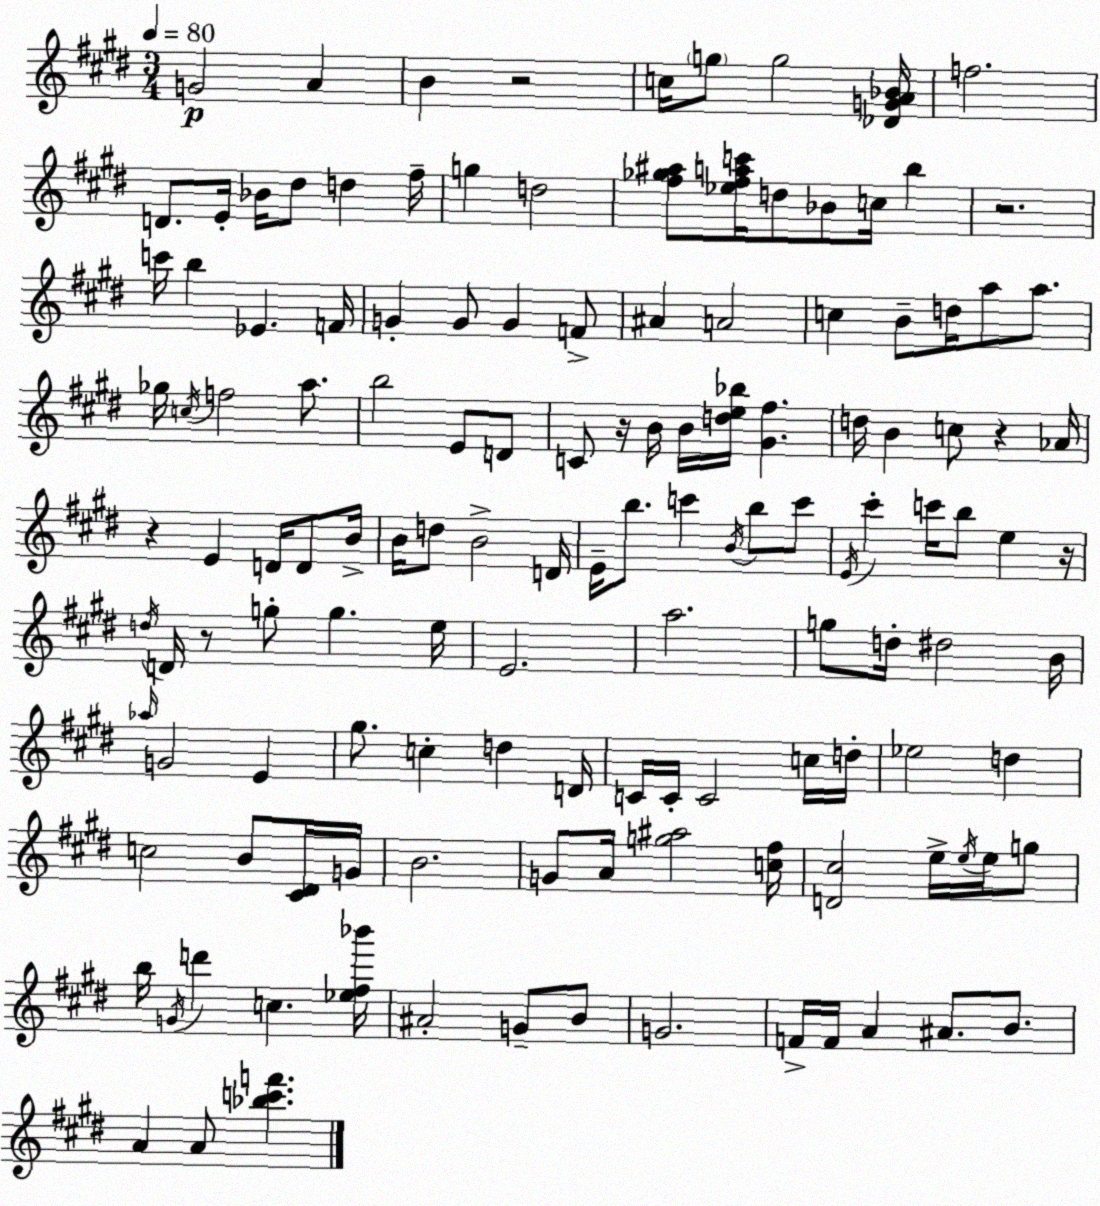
X:1
T:
M:3/4
L:1/8
Q:1/4=80
K:E
!p!=G4 A2 | B2 z4 | =c/2 =g =g4 [_D=GA_B]/2 | =f6 |
=D3/2 .E/2 _B/2 ^d =d2 !tenuto!f/2 | =g2 =d4 | [f_g^a] [_ef=a=c']/2 =d _B =c/2 =b2 | z6 |
=c'/2 b2 _E3 =F/2 | .=G2 =G =G2 !accent!=F | ^A2 =A4 | =c2 !tenuto!B =d/2 a a3/2 |
_g/2 {/=c/2} =f4 a3/2 | b4 E =D | =C z/2 B/2 B/2 [=de_b]/2 [Gf]3 | =d/2 B2 =c z2 _A/2 |
z2 E2 =D/2 =D !accent!B/2 | B/2 =d !accent!B4 =D/2 | !tenuto!E/2 b3/2 =c'2 {/B/2} b =c' | {/E/2} .c'2 =c'/2 b e2 z/2 |
{/=d/2} =D/2 z .=g =g3 e/2 | E6 | a6 | =g .=d/2 ^d4 B/2 |
{_a/2} =G4 E2 | g3/2 .=c2 =d2 =D/2 | =C/2 .=C/2 =C4 =c/2 .=d/2 | _e4 =d2 |
=c4 B [^CD]/2 =G/2 | B6 | =G A/2 [=g^a]4 [=cf]/2 | [=Dc]4 !accent!e/2 {/e/2} e/2 =g |
b/2 {/=G/2} =d'2 =c3 [_ef_b']/2 | .^A4 !tenuto!=G B | =G6 | !accent!=F/2 =F/2 A2 ^A3/2 B3/2 |
A2 A [_b=c'=f']3 |]